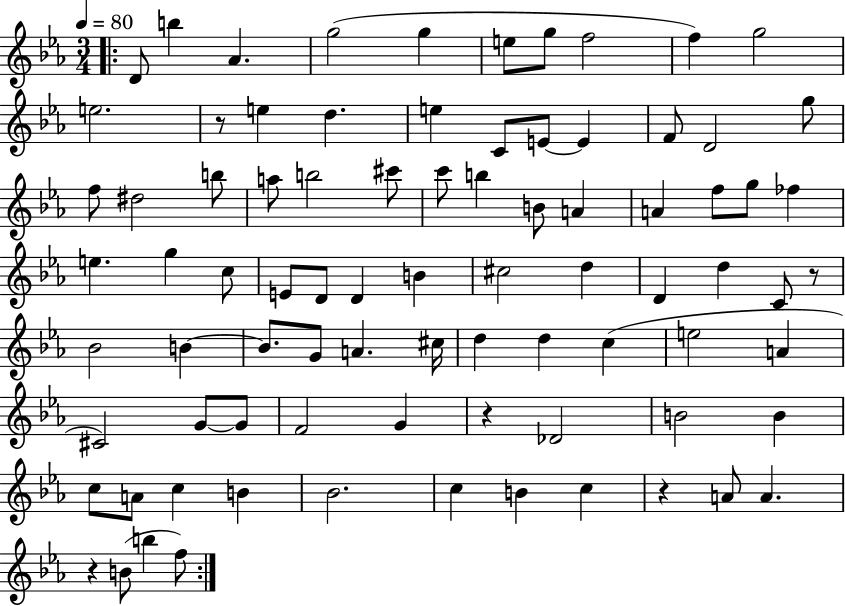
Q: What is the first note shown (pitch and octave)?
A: D4